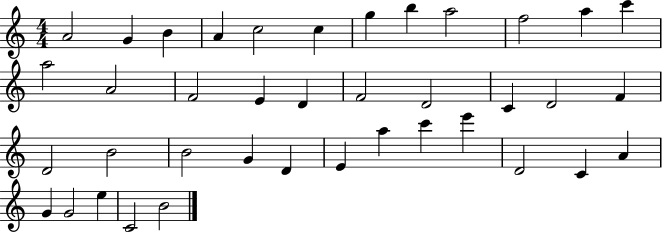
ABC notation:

X:1
T:
M:4/4
L:1/8
K:C
A4 G2 B2 | A2 c4 c2 | g2 b2 a4 | f4 a2 c'2 |
a4 A4 | F4 E2 D2 | F4 D4 | C2 D4 F2 |
D4 B4 | B4 G2 D2 | E2 a2 c'2 e'2 | D4 C2 A2 |
G2 G4 e2 | C4 B4 |]